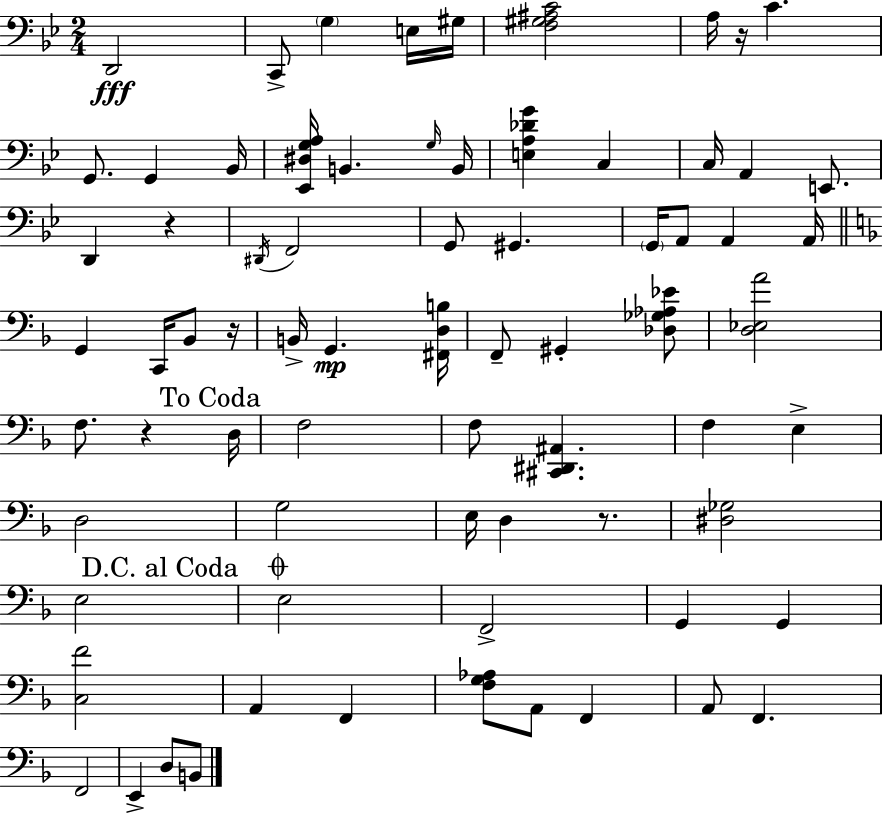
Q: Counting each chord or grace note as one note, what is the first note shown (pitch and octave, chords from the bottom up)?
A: D2